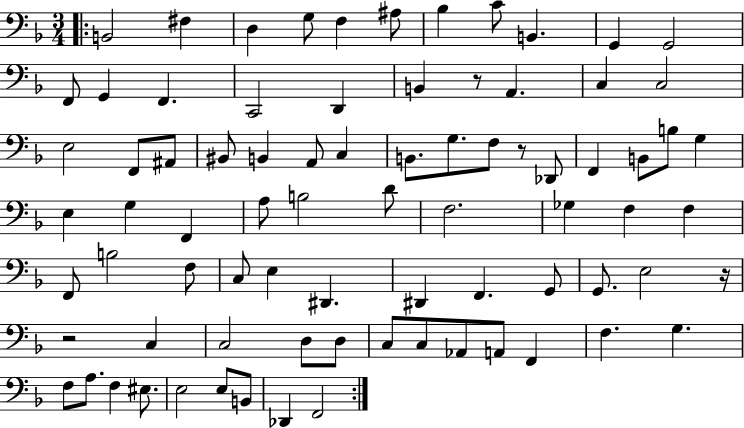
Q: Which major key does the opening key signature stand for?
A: F major